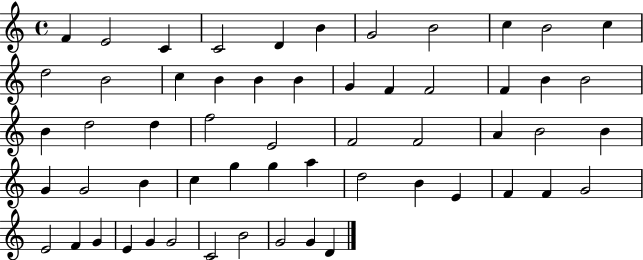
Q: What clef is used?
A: treble